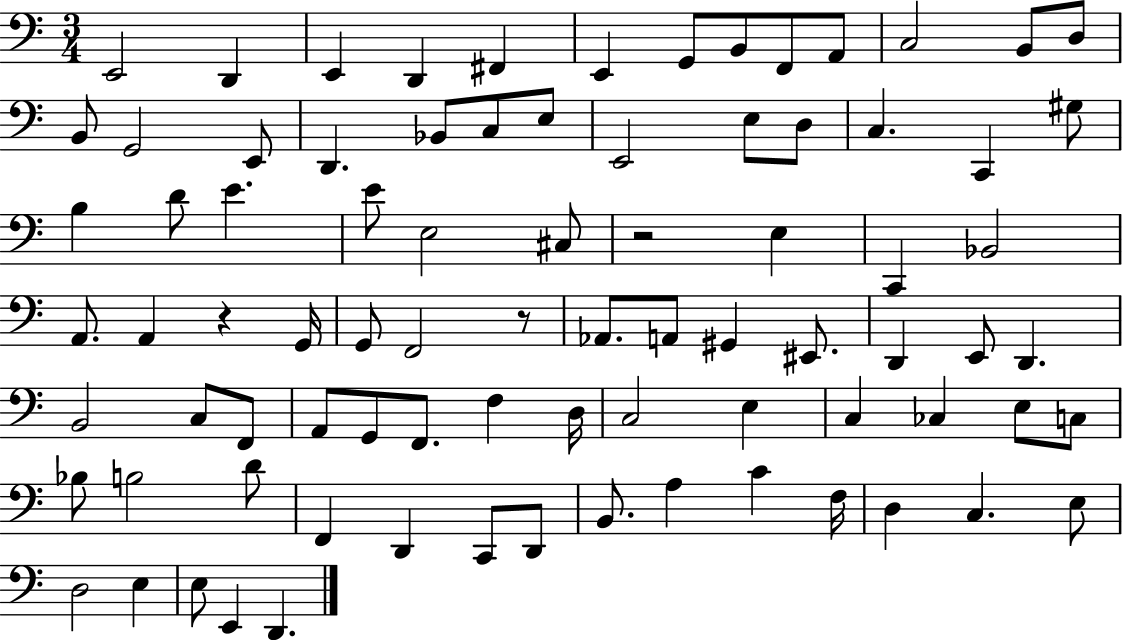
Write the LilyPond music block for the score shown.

{
  \clef bass
  \numericTimeSignature
  \time 3/4
  \key c \major
  e,2 d,4 | e,4 d,4 fis,4 | e,4 g,8 b,8 f,8 a,8 | c2 b,8 d8 | \break b,8 g,2 e,8 | d,4. bes,8 c8 e8 | e,2 e8 d8 | c4. c,4 gis8 | \break b4 d'8 e'4. | e'8 e2 cis8 | r2 e4 | c,4 bes,2 | \break a,8. a,4 r4 g,16 | g,8 f,2 r8 | aes,8. a,8 gis,4 eis,8. | d,4 e,8 d,4. | \break b,2 c8 f,8 | a,8 g,8 f,8. f4 d16 | c2 e4 | c4 ces4 e8 c8 | \break bes8 b2 d'8 | f,4 d,4 c,8 d,8 | b,8. a4 c'4 f16 | d4 c4. e8 | \break d2 e4 | e8 e,4 d,4. | \bar "|."
}